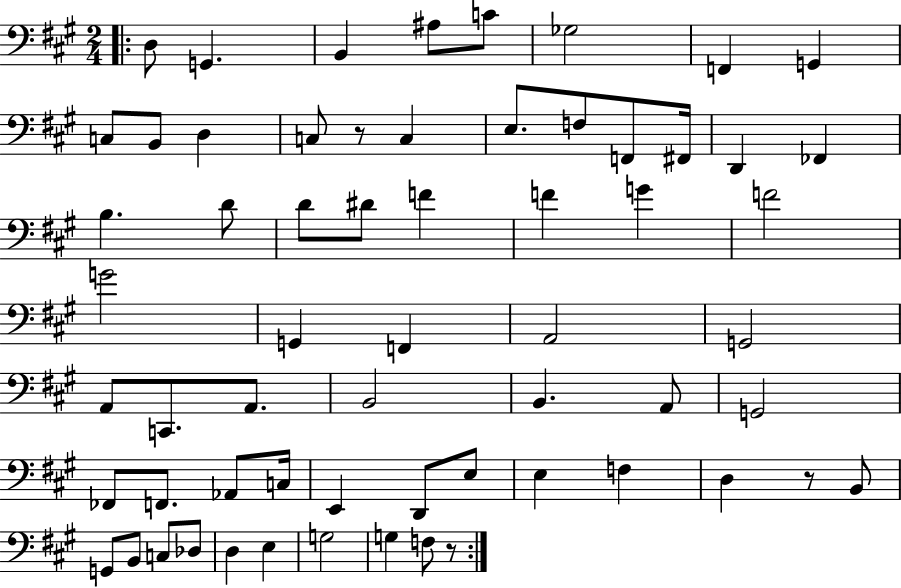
D3/e G2/q. B2/q A#3/e C4/e Gb3/h F2/q G2/q C3/e B2/e D3/q C3/e R/e C3/q E3/e. F3/e F2/e F#2/s D2/q Fb2/q B3/q. D4/e D4/e D#4/e F4/q F4/q G4/q F4/h G4/h G2/q F2/q A2/h G2/h A2/e C2/e. A2/e. B2/h B2/q. A2/e G2/h Fb2/e F2/e. Ab2/e C3/s E2/q D2/e E3/e E3/q F3/q D3/q R/e B2/e G2/e B2/e C3/e Db3/e D3/q E3/q G3/h G3/q F3/e R/e